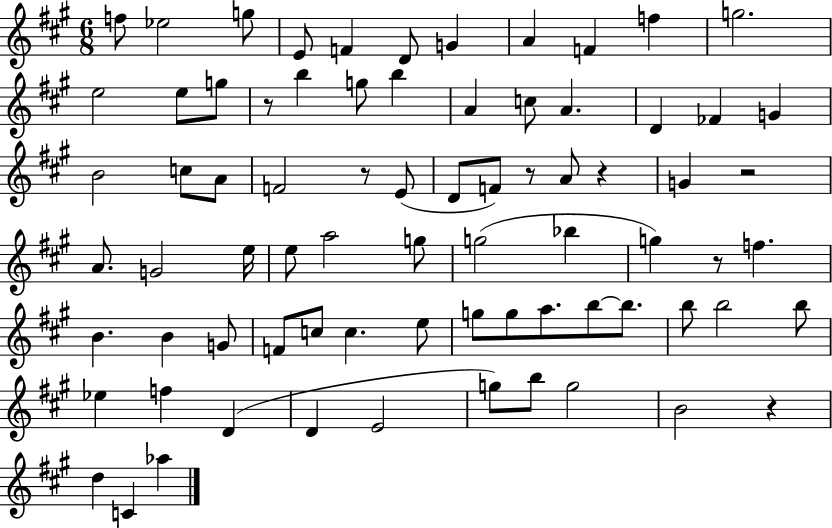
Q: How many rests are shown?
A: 7